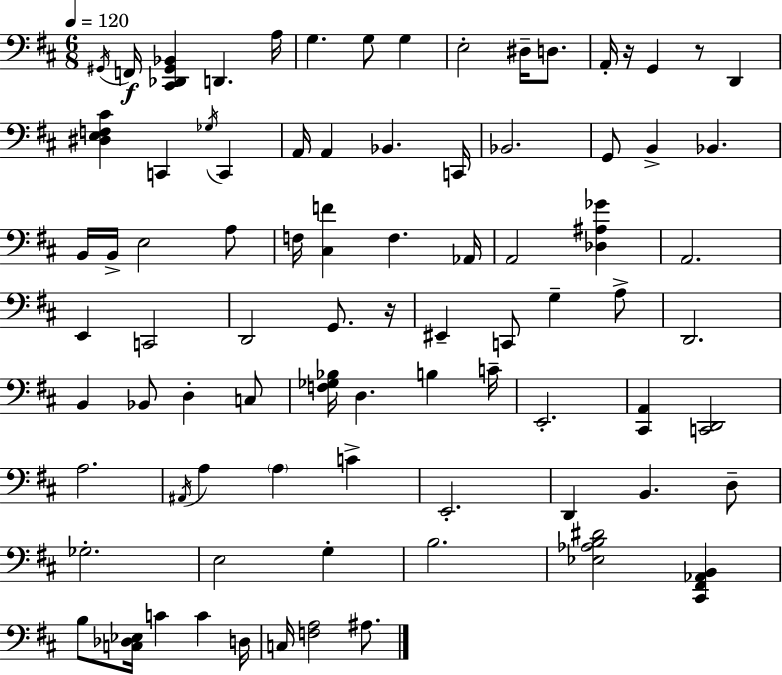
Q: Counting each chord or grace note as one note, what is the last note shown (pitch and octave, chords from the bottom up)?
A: A#3